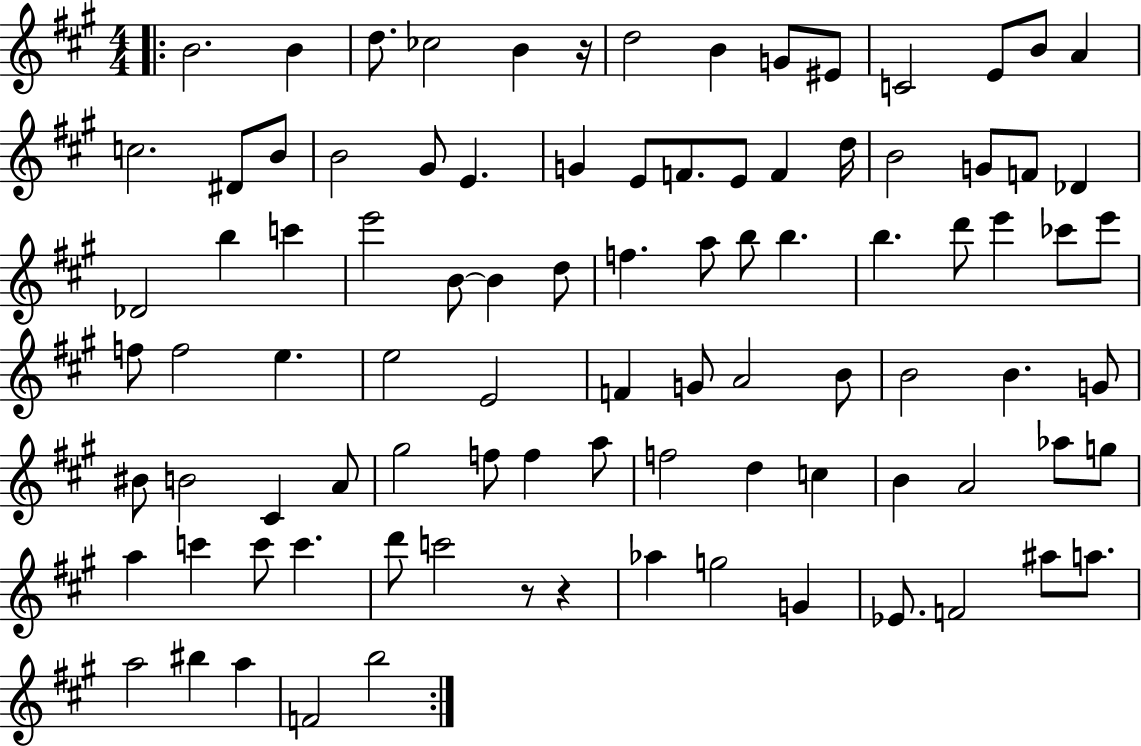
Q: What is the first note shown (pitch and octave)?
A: B4